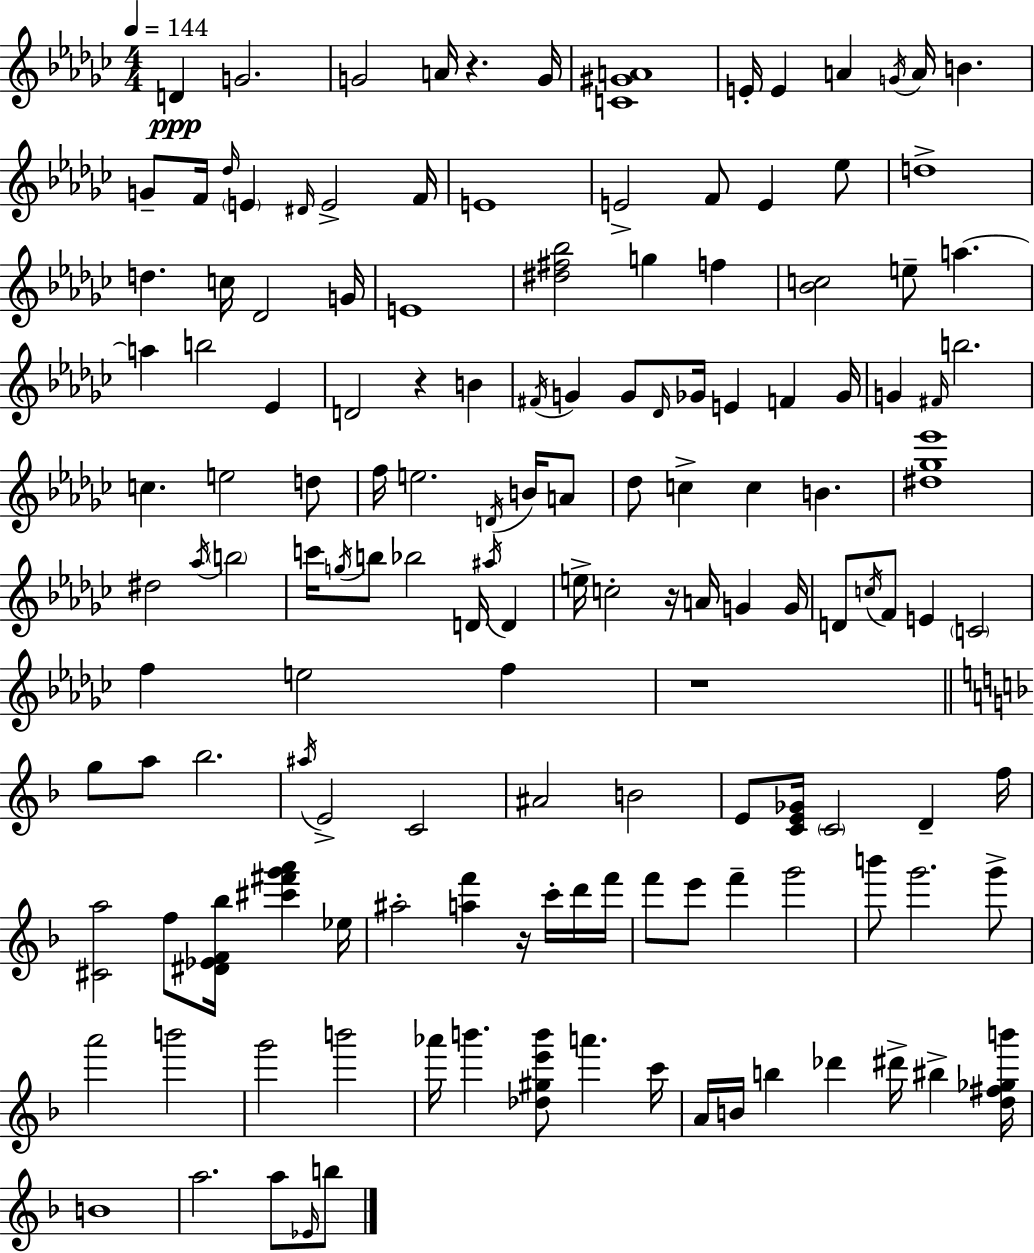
{
  \clef treble
  \numericTimeSignature
  \time 4/4
  \key ees \minor
  \tempo 4 = 144
  d'4\ppp g'2. | g'2 a'16 r4. g'16 | <c' gis' a'>1 | e'16-. e'4 a'4 \acciaccatura { g'16 } a'16 b'4. | \break g'8-- f'16 \grace { des''16 } \parenthesize e'4 \grace { dis'16 } e'2-> f'16 | e'1 | e'2-> f'8 e'4 ees''8 | d''1-> | \break d''4. c''16 des'2 g'16 | e'1 | <dis'' fis'' bes''>2 g''4 f''4 | <bes' c''>2 e''8-- a''4.~ | \break a''4 b''2 ees'4 | d'2 r4 b'4 | \acciaccatura { fis'16 } g'4 g'8 \grace { des'16 } ges'16 e'4 f'4 ges'16 | g'4 \grace { fis'16 } b''2. | \break c''4. e''2 d''8 | f''16 e''2. \acciaccatura { d'16 } b'16 a'8 | des''8 c''4-> c''4 b'4. | <dis'' ges'' ees'''>1 | \break dis''2 \acciaccatura { aes''16 } \parenthesize b''2 | c'''16 \acciaccatura { g''16 } b''8 bes''2 d'16 \acciaccatura { ais''16 } d'4 | e''16-> c''2-. r16 a'16 g'4 g'16 | d'8 \acciaccatura { c''16 } f'8 e'4 \parenthesize c'2 | \break f''4 e''2 f''4 | r1 | \bar "||" \break \key f \major g''8 a''8 bes''2. | \acciaccatura { ais''16 } e'2-> c'2 | ais'2 b'2 | e'8 <c' e' ges'>16 \parenthesize c'2 d'4-- f''16 | \break <cis' a''>2 f''8 <dis' ees' f' bes''>16 <cis''' fis''' g''' a'''>4 ees''16 | ais''2-. <a'' f'''>4 r16 c'''16-. d'''16 f'''16 | f'''8 e'''8 f'''4-- g'''2 | b'''8 g'''2. g'''8-> | \break a'''2 b'''2 | g'''2 b'''2 | aes'''16 b'''4. <des'' gis'' e''' b'''>8 a'''4. c'''16 | a'16 b'16 b''4 des'''4 dis'''16-> bis''4-> <d'' fis'' ges'' b'''>16 | \break b'1 | a''2. a''8 \grace { ees'16 } b''8 | \bar "|."
}